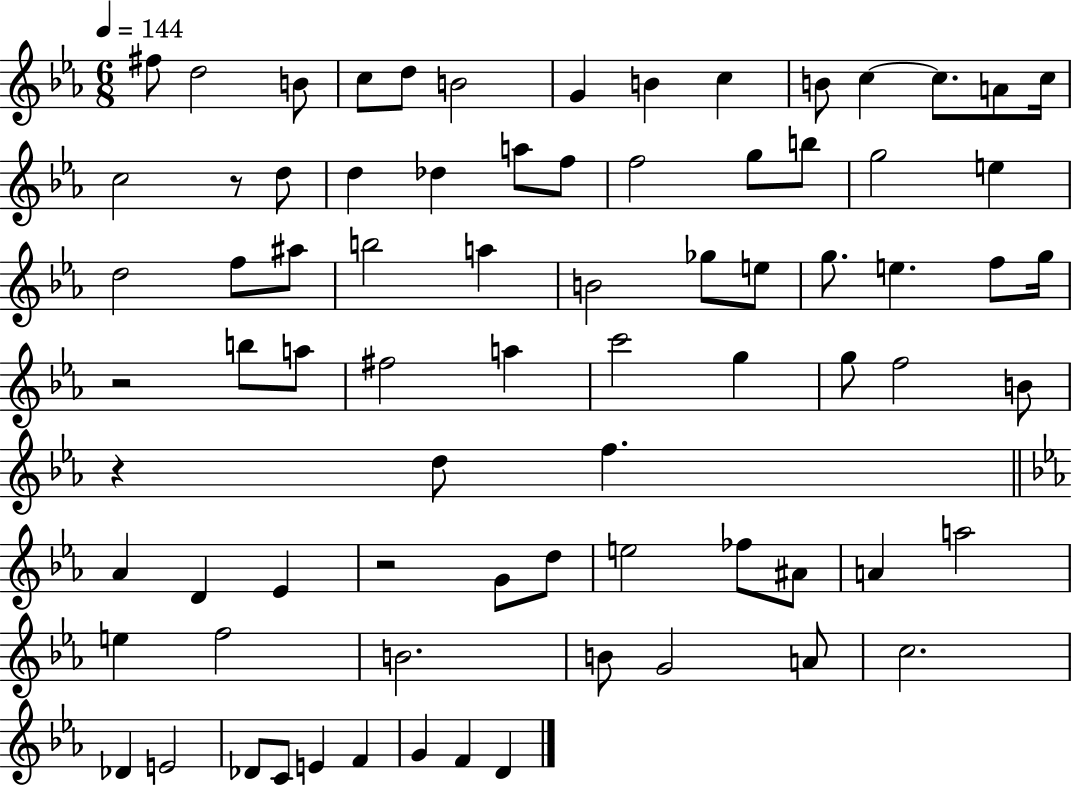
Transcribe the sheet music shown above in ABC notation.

X:1
T:
M:6/8
L:1/8
Q:1/4=144
K:Eb
^f d4 =B | c d =B4 | G2 =B2 c2 | =B c2- c3/2 =A c/2 |
c4 z d | d2 _d2 =a f | f4 g =b | g4 =e2 |
d4 f ^a | =b4 =a2 | =B4 _g =e | g3/2 =e3 f g/2 |
z4 =b =a | ^f4 =a2 | c'4 g2 | g f4 =B |
z2 d f3 ||
K:Eb
A2 D2 E2 | z4 G d | =e4 _f ^A | =A2 =a4 |
=e2 f4 | =B6 | =B G4 =A | c6 |
_D2 =E4 | _D C =E2 F2 | G2 F2 D2 |]